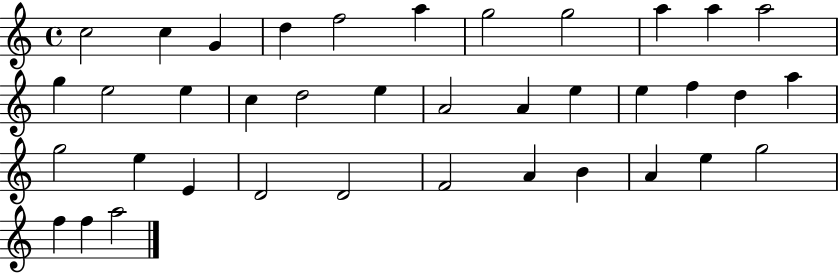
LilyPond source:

{
  \clef treble
  \time 4/4
  \defaultTimeSignature
  \key c \major
  c''2 c''4 g'4 | d''4 f''2 a''4 | g''2 g''2 | a''4 a''4 a''2 | \break g''4 e''2 e''4 | c''4 d''2 e''4 | a'2 a'4 e''4 | e''4 f''4 d''4 a''4 | \break g''2 e''4 e'4 | d'2 d'2 | f'2 a'4 b'4 | a'4 e''4 g''2 | \break f''4 f''4 a''2 | \bar "|."
}